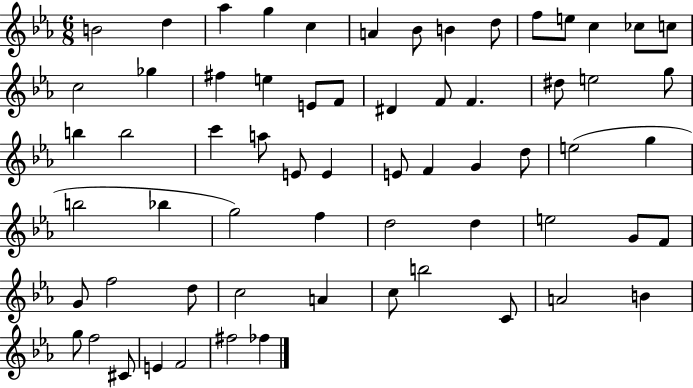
{
  \clef treble
  \numericTimeSignature
  \time 6/8
  \key ees \major
  b'2 d''4 | aes''4 g''4 c''4 | a'4 bes'8 b'4 d''8 | f''8 e''8 c''4 ces''8 c''8 | \break c''2 ges''4 | fis''4 e''4 e'8 f'8 | dis'4 f'8 f'4. | dis''8 e''2 g''8 | \break b''4 b''2 | c'''4 a''8 e'8 e'4 | e'8 f'4 g'4 d''8 | e''2( g''4 | \break b''2 bes''4 | g''2) f''4 | d''2 d''4 | e''2 g'8 f'8 | \break g'8 f''2 d''8 | c''2 a'4 | c''8 b''2 c'8 | a'2 b'4 | \break g''8 f''2 cis'8 | e'4 f'2 | fis''2 fes''4 | \bar "|."
}